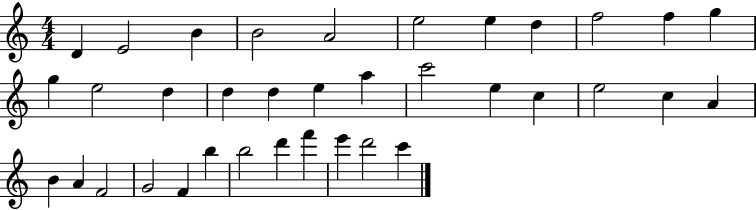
D4/q E4/h B4/q B4/h A4/h E5/h E5/q D5/q F5/h F5/q G5/q G5/q E5/h D5/q D5/q D5/q E5/q A5/q C6/h E5/q C5/q E5/h C5/q A4/q B4/q A4/q F4/h G4/h F4/q B5/q B5/h D6/q F6/q E6/q D6/h C6/q